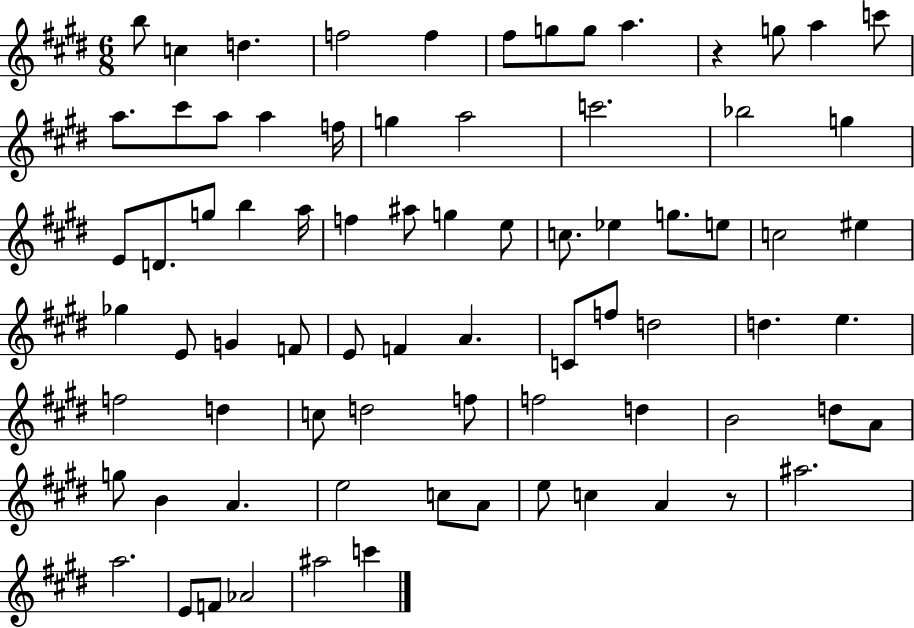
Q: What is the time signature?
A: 6/8